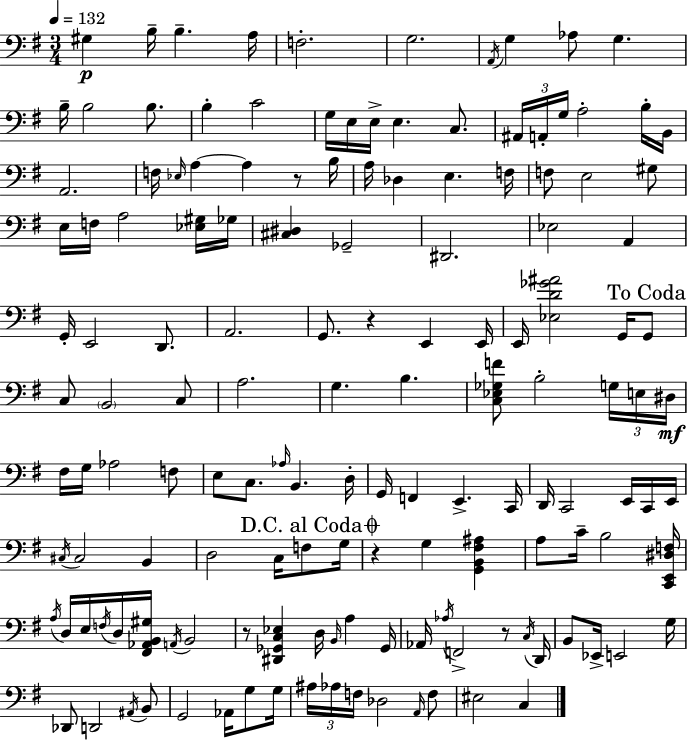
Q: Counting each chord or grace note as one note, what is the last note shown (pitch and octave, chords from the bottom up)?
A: C3